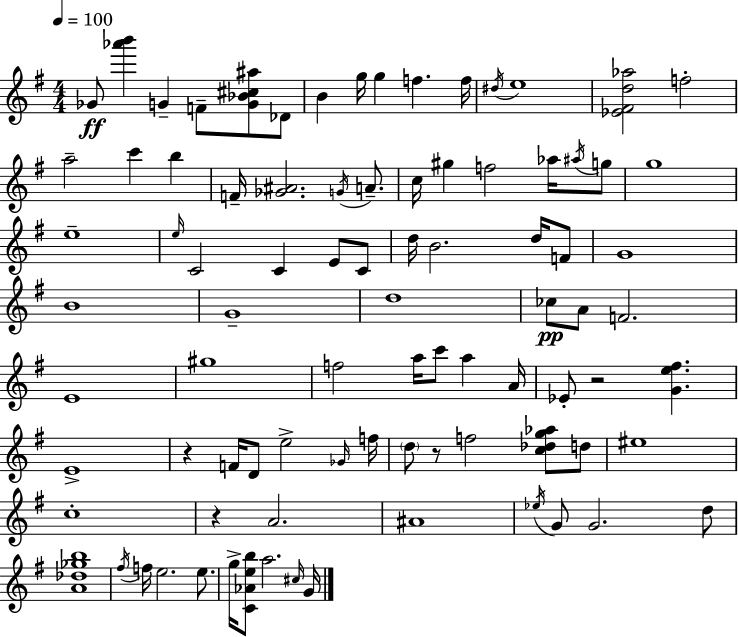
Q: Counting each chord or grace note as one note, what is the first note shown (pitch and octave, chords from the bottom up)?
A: Gb4